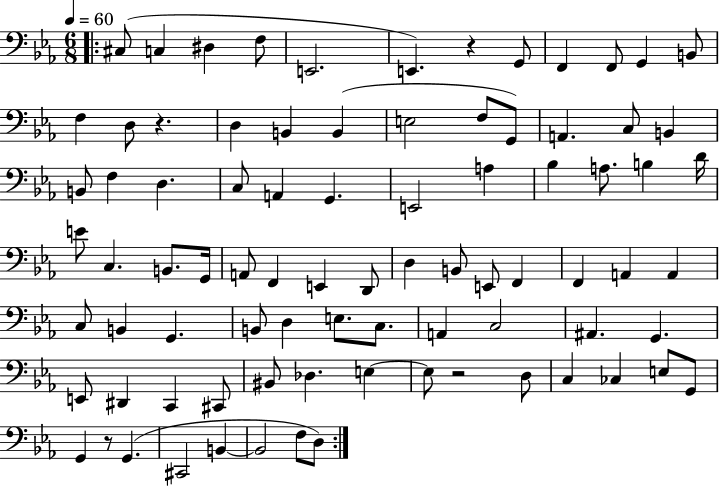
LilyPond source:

{
  \clef bass
  \numericTimeSignature
  \time 6/8
  \key ees \major
  \tempo 4 = 60
  \repeat volta 2 { \bar ".|:" cis8( c4 dis4 f8 | e,2. | e,4.) r4 g,8 | f,4 f,8 g,4 b,8 | \break f4 d8 r4. | d4 b,4 b,4( | e2 f8 g,8) | a,4. c8 b,4 | \break b,8 f4 d4. | c8 a,4 g,4. | e,2 a4 | bes4 a8. b4 d'16 | \break e'8 c4. b,8. g,16 | a,8 f,4 e,4 d,8 | d4 b,8 e,8 f,4 | f,4 a,4 a,4 | \break c8 b,4 g,4. | b,8 d4 e8. c8. | a,4 c2 | ais,4. g,4. | \break e,8 dis,4 c,4 cis,8 | bis,8 des4. e4~ | e8 r2 d8 | c4 ces4 e8 g,8 | \break g,4 r8 g,4.( | cis,2 b,4~ | b,2 f8 d8) | }
}